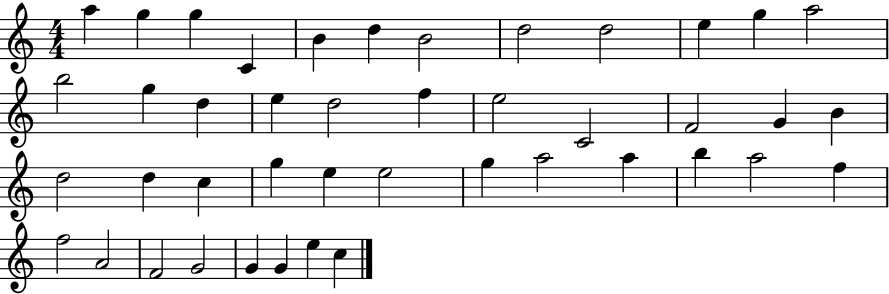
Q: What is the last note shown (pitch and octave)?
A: C5